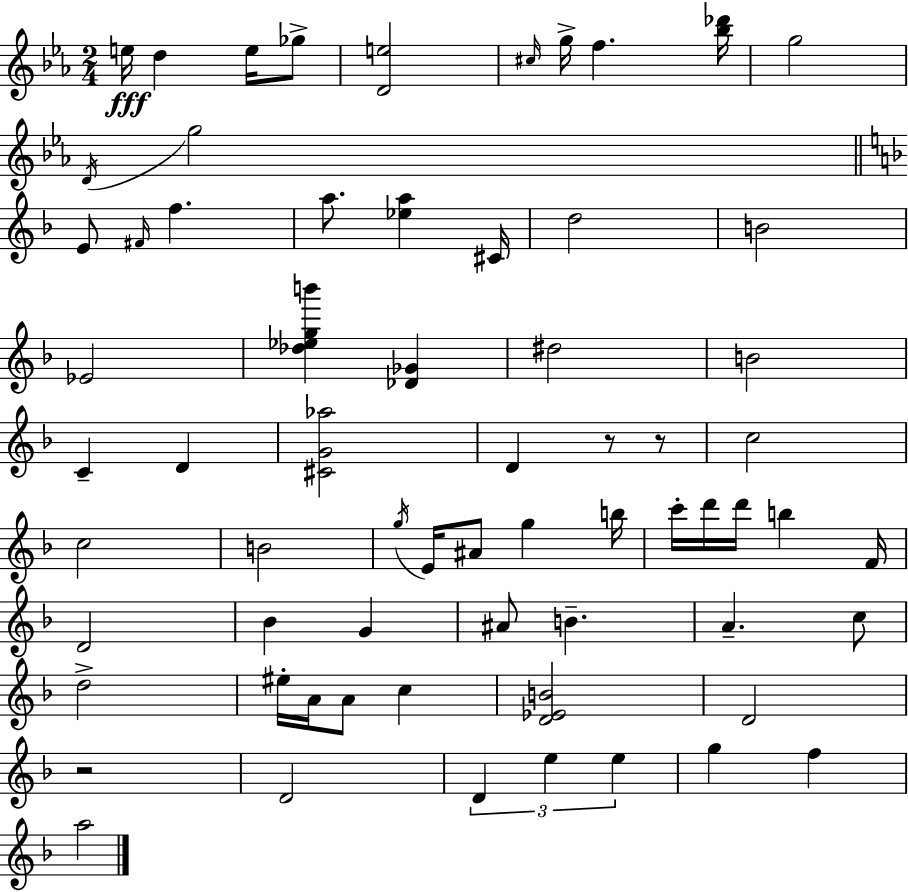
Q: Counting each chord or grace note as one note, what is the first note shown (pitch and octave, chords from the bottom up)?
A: E5